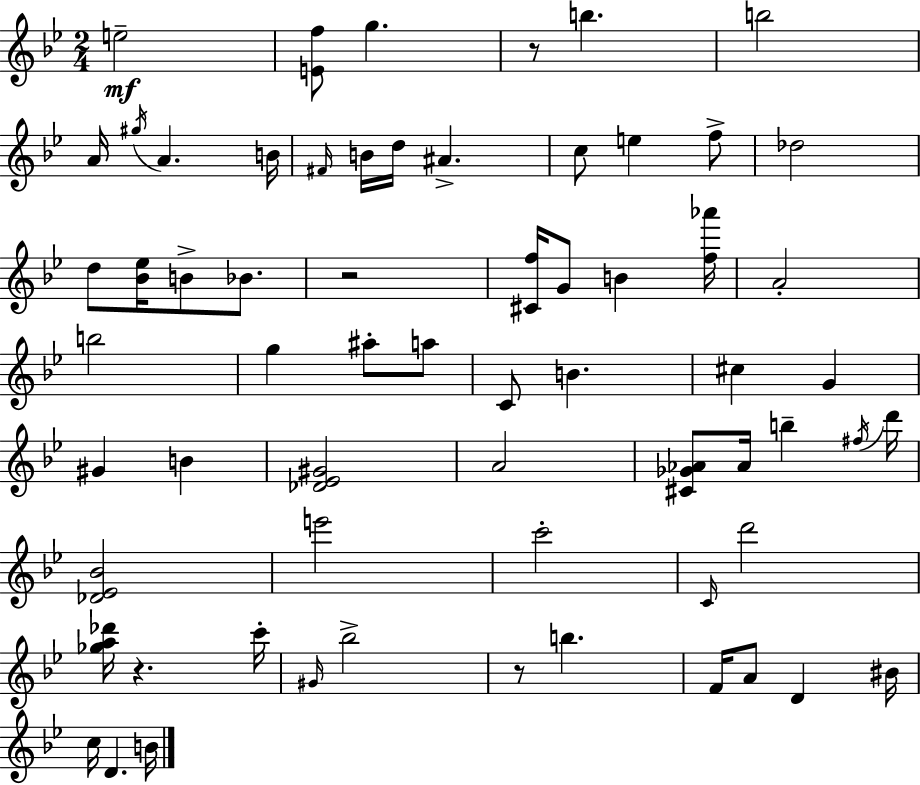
X:1
T:
M:2/4
L:1/8
K:Bb
!mf!!tenuto!=e4 | [=Ef] g3 | z =b3 | =b4 |
A/2 {/^g/2} A3 =B/2 | {^F/2} =B/2 d/2 !accent!^A3 | c =e2 !accent!f | _d4 |
d [Be]/2 !accent!=B _B3/2 | z4 | [^Cf]/2 G =B2 [f_a']/2 | .A4 |
=b4 | g2 .^a =a | C =B3 | ^c2 G2 |
^G2 =B2 | [_DE^G]4 | A4 | [^C_G_A] _A/2 !tenuto!=b2 {/^f/2} d'/2 |
[_DEB]4 | =e'4 | .c'4 | {C/2} d'4 |
[_ga_d']/2 z3 .c'/2 | {^G/2} !accent!b4 | z =b3 | F/2 A D2 ^B/2 |
c/2 D3 =B/2 |]